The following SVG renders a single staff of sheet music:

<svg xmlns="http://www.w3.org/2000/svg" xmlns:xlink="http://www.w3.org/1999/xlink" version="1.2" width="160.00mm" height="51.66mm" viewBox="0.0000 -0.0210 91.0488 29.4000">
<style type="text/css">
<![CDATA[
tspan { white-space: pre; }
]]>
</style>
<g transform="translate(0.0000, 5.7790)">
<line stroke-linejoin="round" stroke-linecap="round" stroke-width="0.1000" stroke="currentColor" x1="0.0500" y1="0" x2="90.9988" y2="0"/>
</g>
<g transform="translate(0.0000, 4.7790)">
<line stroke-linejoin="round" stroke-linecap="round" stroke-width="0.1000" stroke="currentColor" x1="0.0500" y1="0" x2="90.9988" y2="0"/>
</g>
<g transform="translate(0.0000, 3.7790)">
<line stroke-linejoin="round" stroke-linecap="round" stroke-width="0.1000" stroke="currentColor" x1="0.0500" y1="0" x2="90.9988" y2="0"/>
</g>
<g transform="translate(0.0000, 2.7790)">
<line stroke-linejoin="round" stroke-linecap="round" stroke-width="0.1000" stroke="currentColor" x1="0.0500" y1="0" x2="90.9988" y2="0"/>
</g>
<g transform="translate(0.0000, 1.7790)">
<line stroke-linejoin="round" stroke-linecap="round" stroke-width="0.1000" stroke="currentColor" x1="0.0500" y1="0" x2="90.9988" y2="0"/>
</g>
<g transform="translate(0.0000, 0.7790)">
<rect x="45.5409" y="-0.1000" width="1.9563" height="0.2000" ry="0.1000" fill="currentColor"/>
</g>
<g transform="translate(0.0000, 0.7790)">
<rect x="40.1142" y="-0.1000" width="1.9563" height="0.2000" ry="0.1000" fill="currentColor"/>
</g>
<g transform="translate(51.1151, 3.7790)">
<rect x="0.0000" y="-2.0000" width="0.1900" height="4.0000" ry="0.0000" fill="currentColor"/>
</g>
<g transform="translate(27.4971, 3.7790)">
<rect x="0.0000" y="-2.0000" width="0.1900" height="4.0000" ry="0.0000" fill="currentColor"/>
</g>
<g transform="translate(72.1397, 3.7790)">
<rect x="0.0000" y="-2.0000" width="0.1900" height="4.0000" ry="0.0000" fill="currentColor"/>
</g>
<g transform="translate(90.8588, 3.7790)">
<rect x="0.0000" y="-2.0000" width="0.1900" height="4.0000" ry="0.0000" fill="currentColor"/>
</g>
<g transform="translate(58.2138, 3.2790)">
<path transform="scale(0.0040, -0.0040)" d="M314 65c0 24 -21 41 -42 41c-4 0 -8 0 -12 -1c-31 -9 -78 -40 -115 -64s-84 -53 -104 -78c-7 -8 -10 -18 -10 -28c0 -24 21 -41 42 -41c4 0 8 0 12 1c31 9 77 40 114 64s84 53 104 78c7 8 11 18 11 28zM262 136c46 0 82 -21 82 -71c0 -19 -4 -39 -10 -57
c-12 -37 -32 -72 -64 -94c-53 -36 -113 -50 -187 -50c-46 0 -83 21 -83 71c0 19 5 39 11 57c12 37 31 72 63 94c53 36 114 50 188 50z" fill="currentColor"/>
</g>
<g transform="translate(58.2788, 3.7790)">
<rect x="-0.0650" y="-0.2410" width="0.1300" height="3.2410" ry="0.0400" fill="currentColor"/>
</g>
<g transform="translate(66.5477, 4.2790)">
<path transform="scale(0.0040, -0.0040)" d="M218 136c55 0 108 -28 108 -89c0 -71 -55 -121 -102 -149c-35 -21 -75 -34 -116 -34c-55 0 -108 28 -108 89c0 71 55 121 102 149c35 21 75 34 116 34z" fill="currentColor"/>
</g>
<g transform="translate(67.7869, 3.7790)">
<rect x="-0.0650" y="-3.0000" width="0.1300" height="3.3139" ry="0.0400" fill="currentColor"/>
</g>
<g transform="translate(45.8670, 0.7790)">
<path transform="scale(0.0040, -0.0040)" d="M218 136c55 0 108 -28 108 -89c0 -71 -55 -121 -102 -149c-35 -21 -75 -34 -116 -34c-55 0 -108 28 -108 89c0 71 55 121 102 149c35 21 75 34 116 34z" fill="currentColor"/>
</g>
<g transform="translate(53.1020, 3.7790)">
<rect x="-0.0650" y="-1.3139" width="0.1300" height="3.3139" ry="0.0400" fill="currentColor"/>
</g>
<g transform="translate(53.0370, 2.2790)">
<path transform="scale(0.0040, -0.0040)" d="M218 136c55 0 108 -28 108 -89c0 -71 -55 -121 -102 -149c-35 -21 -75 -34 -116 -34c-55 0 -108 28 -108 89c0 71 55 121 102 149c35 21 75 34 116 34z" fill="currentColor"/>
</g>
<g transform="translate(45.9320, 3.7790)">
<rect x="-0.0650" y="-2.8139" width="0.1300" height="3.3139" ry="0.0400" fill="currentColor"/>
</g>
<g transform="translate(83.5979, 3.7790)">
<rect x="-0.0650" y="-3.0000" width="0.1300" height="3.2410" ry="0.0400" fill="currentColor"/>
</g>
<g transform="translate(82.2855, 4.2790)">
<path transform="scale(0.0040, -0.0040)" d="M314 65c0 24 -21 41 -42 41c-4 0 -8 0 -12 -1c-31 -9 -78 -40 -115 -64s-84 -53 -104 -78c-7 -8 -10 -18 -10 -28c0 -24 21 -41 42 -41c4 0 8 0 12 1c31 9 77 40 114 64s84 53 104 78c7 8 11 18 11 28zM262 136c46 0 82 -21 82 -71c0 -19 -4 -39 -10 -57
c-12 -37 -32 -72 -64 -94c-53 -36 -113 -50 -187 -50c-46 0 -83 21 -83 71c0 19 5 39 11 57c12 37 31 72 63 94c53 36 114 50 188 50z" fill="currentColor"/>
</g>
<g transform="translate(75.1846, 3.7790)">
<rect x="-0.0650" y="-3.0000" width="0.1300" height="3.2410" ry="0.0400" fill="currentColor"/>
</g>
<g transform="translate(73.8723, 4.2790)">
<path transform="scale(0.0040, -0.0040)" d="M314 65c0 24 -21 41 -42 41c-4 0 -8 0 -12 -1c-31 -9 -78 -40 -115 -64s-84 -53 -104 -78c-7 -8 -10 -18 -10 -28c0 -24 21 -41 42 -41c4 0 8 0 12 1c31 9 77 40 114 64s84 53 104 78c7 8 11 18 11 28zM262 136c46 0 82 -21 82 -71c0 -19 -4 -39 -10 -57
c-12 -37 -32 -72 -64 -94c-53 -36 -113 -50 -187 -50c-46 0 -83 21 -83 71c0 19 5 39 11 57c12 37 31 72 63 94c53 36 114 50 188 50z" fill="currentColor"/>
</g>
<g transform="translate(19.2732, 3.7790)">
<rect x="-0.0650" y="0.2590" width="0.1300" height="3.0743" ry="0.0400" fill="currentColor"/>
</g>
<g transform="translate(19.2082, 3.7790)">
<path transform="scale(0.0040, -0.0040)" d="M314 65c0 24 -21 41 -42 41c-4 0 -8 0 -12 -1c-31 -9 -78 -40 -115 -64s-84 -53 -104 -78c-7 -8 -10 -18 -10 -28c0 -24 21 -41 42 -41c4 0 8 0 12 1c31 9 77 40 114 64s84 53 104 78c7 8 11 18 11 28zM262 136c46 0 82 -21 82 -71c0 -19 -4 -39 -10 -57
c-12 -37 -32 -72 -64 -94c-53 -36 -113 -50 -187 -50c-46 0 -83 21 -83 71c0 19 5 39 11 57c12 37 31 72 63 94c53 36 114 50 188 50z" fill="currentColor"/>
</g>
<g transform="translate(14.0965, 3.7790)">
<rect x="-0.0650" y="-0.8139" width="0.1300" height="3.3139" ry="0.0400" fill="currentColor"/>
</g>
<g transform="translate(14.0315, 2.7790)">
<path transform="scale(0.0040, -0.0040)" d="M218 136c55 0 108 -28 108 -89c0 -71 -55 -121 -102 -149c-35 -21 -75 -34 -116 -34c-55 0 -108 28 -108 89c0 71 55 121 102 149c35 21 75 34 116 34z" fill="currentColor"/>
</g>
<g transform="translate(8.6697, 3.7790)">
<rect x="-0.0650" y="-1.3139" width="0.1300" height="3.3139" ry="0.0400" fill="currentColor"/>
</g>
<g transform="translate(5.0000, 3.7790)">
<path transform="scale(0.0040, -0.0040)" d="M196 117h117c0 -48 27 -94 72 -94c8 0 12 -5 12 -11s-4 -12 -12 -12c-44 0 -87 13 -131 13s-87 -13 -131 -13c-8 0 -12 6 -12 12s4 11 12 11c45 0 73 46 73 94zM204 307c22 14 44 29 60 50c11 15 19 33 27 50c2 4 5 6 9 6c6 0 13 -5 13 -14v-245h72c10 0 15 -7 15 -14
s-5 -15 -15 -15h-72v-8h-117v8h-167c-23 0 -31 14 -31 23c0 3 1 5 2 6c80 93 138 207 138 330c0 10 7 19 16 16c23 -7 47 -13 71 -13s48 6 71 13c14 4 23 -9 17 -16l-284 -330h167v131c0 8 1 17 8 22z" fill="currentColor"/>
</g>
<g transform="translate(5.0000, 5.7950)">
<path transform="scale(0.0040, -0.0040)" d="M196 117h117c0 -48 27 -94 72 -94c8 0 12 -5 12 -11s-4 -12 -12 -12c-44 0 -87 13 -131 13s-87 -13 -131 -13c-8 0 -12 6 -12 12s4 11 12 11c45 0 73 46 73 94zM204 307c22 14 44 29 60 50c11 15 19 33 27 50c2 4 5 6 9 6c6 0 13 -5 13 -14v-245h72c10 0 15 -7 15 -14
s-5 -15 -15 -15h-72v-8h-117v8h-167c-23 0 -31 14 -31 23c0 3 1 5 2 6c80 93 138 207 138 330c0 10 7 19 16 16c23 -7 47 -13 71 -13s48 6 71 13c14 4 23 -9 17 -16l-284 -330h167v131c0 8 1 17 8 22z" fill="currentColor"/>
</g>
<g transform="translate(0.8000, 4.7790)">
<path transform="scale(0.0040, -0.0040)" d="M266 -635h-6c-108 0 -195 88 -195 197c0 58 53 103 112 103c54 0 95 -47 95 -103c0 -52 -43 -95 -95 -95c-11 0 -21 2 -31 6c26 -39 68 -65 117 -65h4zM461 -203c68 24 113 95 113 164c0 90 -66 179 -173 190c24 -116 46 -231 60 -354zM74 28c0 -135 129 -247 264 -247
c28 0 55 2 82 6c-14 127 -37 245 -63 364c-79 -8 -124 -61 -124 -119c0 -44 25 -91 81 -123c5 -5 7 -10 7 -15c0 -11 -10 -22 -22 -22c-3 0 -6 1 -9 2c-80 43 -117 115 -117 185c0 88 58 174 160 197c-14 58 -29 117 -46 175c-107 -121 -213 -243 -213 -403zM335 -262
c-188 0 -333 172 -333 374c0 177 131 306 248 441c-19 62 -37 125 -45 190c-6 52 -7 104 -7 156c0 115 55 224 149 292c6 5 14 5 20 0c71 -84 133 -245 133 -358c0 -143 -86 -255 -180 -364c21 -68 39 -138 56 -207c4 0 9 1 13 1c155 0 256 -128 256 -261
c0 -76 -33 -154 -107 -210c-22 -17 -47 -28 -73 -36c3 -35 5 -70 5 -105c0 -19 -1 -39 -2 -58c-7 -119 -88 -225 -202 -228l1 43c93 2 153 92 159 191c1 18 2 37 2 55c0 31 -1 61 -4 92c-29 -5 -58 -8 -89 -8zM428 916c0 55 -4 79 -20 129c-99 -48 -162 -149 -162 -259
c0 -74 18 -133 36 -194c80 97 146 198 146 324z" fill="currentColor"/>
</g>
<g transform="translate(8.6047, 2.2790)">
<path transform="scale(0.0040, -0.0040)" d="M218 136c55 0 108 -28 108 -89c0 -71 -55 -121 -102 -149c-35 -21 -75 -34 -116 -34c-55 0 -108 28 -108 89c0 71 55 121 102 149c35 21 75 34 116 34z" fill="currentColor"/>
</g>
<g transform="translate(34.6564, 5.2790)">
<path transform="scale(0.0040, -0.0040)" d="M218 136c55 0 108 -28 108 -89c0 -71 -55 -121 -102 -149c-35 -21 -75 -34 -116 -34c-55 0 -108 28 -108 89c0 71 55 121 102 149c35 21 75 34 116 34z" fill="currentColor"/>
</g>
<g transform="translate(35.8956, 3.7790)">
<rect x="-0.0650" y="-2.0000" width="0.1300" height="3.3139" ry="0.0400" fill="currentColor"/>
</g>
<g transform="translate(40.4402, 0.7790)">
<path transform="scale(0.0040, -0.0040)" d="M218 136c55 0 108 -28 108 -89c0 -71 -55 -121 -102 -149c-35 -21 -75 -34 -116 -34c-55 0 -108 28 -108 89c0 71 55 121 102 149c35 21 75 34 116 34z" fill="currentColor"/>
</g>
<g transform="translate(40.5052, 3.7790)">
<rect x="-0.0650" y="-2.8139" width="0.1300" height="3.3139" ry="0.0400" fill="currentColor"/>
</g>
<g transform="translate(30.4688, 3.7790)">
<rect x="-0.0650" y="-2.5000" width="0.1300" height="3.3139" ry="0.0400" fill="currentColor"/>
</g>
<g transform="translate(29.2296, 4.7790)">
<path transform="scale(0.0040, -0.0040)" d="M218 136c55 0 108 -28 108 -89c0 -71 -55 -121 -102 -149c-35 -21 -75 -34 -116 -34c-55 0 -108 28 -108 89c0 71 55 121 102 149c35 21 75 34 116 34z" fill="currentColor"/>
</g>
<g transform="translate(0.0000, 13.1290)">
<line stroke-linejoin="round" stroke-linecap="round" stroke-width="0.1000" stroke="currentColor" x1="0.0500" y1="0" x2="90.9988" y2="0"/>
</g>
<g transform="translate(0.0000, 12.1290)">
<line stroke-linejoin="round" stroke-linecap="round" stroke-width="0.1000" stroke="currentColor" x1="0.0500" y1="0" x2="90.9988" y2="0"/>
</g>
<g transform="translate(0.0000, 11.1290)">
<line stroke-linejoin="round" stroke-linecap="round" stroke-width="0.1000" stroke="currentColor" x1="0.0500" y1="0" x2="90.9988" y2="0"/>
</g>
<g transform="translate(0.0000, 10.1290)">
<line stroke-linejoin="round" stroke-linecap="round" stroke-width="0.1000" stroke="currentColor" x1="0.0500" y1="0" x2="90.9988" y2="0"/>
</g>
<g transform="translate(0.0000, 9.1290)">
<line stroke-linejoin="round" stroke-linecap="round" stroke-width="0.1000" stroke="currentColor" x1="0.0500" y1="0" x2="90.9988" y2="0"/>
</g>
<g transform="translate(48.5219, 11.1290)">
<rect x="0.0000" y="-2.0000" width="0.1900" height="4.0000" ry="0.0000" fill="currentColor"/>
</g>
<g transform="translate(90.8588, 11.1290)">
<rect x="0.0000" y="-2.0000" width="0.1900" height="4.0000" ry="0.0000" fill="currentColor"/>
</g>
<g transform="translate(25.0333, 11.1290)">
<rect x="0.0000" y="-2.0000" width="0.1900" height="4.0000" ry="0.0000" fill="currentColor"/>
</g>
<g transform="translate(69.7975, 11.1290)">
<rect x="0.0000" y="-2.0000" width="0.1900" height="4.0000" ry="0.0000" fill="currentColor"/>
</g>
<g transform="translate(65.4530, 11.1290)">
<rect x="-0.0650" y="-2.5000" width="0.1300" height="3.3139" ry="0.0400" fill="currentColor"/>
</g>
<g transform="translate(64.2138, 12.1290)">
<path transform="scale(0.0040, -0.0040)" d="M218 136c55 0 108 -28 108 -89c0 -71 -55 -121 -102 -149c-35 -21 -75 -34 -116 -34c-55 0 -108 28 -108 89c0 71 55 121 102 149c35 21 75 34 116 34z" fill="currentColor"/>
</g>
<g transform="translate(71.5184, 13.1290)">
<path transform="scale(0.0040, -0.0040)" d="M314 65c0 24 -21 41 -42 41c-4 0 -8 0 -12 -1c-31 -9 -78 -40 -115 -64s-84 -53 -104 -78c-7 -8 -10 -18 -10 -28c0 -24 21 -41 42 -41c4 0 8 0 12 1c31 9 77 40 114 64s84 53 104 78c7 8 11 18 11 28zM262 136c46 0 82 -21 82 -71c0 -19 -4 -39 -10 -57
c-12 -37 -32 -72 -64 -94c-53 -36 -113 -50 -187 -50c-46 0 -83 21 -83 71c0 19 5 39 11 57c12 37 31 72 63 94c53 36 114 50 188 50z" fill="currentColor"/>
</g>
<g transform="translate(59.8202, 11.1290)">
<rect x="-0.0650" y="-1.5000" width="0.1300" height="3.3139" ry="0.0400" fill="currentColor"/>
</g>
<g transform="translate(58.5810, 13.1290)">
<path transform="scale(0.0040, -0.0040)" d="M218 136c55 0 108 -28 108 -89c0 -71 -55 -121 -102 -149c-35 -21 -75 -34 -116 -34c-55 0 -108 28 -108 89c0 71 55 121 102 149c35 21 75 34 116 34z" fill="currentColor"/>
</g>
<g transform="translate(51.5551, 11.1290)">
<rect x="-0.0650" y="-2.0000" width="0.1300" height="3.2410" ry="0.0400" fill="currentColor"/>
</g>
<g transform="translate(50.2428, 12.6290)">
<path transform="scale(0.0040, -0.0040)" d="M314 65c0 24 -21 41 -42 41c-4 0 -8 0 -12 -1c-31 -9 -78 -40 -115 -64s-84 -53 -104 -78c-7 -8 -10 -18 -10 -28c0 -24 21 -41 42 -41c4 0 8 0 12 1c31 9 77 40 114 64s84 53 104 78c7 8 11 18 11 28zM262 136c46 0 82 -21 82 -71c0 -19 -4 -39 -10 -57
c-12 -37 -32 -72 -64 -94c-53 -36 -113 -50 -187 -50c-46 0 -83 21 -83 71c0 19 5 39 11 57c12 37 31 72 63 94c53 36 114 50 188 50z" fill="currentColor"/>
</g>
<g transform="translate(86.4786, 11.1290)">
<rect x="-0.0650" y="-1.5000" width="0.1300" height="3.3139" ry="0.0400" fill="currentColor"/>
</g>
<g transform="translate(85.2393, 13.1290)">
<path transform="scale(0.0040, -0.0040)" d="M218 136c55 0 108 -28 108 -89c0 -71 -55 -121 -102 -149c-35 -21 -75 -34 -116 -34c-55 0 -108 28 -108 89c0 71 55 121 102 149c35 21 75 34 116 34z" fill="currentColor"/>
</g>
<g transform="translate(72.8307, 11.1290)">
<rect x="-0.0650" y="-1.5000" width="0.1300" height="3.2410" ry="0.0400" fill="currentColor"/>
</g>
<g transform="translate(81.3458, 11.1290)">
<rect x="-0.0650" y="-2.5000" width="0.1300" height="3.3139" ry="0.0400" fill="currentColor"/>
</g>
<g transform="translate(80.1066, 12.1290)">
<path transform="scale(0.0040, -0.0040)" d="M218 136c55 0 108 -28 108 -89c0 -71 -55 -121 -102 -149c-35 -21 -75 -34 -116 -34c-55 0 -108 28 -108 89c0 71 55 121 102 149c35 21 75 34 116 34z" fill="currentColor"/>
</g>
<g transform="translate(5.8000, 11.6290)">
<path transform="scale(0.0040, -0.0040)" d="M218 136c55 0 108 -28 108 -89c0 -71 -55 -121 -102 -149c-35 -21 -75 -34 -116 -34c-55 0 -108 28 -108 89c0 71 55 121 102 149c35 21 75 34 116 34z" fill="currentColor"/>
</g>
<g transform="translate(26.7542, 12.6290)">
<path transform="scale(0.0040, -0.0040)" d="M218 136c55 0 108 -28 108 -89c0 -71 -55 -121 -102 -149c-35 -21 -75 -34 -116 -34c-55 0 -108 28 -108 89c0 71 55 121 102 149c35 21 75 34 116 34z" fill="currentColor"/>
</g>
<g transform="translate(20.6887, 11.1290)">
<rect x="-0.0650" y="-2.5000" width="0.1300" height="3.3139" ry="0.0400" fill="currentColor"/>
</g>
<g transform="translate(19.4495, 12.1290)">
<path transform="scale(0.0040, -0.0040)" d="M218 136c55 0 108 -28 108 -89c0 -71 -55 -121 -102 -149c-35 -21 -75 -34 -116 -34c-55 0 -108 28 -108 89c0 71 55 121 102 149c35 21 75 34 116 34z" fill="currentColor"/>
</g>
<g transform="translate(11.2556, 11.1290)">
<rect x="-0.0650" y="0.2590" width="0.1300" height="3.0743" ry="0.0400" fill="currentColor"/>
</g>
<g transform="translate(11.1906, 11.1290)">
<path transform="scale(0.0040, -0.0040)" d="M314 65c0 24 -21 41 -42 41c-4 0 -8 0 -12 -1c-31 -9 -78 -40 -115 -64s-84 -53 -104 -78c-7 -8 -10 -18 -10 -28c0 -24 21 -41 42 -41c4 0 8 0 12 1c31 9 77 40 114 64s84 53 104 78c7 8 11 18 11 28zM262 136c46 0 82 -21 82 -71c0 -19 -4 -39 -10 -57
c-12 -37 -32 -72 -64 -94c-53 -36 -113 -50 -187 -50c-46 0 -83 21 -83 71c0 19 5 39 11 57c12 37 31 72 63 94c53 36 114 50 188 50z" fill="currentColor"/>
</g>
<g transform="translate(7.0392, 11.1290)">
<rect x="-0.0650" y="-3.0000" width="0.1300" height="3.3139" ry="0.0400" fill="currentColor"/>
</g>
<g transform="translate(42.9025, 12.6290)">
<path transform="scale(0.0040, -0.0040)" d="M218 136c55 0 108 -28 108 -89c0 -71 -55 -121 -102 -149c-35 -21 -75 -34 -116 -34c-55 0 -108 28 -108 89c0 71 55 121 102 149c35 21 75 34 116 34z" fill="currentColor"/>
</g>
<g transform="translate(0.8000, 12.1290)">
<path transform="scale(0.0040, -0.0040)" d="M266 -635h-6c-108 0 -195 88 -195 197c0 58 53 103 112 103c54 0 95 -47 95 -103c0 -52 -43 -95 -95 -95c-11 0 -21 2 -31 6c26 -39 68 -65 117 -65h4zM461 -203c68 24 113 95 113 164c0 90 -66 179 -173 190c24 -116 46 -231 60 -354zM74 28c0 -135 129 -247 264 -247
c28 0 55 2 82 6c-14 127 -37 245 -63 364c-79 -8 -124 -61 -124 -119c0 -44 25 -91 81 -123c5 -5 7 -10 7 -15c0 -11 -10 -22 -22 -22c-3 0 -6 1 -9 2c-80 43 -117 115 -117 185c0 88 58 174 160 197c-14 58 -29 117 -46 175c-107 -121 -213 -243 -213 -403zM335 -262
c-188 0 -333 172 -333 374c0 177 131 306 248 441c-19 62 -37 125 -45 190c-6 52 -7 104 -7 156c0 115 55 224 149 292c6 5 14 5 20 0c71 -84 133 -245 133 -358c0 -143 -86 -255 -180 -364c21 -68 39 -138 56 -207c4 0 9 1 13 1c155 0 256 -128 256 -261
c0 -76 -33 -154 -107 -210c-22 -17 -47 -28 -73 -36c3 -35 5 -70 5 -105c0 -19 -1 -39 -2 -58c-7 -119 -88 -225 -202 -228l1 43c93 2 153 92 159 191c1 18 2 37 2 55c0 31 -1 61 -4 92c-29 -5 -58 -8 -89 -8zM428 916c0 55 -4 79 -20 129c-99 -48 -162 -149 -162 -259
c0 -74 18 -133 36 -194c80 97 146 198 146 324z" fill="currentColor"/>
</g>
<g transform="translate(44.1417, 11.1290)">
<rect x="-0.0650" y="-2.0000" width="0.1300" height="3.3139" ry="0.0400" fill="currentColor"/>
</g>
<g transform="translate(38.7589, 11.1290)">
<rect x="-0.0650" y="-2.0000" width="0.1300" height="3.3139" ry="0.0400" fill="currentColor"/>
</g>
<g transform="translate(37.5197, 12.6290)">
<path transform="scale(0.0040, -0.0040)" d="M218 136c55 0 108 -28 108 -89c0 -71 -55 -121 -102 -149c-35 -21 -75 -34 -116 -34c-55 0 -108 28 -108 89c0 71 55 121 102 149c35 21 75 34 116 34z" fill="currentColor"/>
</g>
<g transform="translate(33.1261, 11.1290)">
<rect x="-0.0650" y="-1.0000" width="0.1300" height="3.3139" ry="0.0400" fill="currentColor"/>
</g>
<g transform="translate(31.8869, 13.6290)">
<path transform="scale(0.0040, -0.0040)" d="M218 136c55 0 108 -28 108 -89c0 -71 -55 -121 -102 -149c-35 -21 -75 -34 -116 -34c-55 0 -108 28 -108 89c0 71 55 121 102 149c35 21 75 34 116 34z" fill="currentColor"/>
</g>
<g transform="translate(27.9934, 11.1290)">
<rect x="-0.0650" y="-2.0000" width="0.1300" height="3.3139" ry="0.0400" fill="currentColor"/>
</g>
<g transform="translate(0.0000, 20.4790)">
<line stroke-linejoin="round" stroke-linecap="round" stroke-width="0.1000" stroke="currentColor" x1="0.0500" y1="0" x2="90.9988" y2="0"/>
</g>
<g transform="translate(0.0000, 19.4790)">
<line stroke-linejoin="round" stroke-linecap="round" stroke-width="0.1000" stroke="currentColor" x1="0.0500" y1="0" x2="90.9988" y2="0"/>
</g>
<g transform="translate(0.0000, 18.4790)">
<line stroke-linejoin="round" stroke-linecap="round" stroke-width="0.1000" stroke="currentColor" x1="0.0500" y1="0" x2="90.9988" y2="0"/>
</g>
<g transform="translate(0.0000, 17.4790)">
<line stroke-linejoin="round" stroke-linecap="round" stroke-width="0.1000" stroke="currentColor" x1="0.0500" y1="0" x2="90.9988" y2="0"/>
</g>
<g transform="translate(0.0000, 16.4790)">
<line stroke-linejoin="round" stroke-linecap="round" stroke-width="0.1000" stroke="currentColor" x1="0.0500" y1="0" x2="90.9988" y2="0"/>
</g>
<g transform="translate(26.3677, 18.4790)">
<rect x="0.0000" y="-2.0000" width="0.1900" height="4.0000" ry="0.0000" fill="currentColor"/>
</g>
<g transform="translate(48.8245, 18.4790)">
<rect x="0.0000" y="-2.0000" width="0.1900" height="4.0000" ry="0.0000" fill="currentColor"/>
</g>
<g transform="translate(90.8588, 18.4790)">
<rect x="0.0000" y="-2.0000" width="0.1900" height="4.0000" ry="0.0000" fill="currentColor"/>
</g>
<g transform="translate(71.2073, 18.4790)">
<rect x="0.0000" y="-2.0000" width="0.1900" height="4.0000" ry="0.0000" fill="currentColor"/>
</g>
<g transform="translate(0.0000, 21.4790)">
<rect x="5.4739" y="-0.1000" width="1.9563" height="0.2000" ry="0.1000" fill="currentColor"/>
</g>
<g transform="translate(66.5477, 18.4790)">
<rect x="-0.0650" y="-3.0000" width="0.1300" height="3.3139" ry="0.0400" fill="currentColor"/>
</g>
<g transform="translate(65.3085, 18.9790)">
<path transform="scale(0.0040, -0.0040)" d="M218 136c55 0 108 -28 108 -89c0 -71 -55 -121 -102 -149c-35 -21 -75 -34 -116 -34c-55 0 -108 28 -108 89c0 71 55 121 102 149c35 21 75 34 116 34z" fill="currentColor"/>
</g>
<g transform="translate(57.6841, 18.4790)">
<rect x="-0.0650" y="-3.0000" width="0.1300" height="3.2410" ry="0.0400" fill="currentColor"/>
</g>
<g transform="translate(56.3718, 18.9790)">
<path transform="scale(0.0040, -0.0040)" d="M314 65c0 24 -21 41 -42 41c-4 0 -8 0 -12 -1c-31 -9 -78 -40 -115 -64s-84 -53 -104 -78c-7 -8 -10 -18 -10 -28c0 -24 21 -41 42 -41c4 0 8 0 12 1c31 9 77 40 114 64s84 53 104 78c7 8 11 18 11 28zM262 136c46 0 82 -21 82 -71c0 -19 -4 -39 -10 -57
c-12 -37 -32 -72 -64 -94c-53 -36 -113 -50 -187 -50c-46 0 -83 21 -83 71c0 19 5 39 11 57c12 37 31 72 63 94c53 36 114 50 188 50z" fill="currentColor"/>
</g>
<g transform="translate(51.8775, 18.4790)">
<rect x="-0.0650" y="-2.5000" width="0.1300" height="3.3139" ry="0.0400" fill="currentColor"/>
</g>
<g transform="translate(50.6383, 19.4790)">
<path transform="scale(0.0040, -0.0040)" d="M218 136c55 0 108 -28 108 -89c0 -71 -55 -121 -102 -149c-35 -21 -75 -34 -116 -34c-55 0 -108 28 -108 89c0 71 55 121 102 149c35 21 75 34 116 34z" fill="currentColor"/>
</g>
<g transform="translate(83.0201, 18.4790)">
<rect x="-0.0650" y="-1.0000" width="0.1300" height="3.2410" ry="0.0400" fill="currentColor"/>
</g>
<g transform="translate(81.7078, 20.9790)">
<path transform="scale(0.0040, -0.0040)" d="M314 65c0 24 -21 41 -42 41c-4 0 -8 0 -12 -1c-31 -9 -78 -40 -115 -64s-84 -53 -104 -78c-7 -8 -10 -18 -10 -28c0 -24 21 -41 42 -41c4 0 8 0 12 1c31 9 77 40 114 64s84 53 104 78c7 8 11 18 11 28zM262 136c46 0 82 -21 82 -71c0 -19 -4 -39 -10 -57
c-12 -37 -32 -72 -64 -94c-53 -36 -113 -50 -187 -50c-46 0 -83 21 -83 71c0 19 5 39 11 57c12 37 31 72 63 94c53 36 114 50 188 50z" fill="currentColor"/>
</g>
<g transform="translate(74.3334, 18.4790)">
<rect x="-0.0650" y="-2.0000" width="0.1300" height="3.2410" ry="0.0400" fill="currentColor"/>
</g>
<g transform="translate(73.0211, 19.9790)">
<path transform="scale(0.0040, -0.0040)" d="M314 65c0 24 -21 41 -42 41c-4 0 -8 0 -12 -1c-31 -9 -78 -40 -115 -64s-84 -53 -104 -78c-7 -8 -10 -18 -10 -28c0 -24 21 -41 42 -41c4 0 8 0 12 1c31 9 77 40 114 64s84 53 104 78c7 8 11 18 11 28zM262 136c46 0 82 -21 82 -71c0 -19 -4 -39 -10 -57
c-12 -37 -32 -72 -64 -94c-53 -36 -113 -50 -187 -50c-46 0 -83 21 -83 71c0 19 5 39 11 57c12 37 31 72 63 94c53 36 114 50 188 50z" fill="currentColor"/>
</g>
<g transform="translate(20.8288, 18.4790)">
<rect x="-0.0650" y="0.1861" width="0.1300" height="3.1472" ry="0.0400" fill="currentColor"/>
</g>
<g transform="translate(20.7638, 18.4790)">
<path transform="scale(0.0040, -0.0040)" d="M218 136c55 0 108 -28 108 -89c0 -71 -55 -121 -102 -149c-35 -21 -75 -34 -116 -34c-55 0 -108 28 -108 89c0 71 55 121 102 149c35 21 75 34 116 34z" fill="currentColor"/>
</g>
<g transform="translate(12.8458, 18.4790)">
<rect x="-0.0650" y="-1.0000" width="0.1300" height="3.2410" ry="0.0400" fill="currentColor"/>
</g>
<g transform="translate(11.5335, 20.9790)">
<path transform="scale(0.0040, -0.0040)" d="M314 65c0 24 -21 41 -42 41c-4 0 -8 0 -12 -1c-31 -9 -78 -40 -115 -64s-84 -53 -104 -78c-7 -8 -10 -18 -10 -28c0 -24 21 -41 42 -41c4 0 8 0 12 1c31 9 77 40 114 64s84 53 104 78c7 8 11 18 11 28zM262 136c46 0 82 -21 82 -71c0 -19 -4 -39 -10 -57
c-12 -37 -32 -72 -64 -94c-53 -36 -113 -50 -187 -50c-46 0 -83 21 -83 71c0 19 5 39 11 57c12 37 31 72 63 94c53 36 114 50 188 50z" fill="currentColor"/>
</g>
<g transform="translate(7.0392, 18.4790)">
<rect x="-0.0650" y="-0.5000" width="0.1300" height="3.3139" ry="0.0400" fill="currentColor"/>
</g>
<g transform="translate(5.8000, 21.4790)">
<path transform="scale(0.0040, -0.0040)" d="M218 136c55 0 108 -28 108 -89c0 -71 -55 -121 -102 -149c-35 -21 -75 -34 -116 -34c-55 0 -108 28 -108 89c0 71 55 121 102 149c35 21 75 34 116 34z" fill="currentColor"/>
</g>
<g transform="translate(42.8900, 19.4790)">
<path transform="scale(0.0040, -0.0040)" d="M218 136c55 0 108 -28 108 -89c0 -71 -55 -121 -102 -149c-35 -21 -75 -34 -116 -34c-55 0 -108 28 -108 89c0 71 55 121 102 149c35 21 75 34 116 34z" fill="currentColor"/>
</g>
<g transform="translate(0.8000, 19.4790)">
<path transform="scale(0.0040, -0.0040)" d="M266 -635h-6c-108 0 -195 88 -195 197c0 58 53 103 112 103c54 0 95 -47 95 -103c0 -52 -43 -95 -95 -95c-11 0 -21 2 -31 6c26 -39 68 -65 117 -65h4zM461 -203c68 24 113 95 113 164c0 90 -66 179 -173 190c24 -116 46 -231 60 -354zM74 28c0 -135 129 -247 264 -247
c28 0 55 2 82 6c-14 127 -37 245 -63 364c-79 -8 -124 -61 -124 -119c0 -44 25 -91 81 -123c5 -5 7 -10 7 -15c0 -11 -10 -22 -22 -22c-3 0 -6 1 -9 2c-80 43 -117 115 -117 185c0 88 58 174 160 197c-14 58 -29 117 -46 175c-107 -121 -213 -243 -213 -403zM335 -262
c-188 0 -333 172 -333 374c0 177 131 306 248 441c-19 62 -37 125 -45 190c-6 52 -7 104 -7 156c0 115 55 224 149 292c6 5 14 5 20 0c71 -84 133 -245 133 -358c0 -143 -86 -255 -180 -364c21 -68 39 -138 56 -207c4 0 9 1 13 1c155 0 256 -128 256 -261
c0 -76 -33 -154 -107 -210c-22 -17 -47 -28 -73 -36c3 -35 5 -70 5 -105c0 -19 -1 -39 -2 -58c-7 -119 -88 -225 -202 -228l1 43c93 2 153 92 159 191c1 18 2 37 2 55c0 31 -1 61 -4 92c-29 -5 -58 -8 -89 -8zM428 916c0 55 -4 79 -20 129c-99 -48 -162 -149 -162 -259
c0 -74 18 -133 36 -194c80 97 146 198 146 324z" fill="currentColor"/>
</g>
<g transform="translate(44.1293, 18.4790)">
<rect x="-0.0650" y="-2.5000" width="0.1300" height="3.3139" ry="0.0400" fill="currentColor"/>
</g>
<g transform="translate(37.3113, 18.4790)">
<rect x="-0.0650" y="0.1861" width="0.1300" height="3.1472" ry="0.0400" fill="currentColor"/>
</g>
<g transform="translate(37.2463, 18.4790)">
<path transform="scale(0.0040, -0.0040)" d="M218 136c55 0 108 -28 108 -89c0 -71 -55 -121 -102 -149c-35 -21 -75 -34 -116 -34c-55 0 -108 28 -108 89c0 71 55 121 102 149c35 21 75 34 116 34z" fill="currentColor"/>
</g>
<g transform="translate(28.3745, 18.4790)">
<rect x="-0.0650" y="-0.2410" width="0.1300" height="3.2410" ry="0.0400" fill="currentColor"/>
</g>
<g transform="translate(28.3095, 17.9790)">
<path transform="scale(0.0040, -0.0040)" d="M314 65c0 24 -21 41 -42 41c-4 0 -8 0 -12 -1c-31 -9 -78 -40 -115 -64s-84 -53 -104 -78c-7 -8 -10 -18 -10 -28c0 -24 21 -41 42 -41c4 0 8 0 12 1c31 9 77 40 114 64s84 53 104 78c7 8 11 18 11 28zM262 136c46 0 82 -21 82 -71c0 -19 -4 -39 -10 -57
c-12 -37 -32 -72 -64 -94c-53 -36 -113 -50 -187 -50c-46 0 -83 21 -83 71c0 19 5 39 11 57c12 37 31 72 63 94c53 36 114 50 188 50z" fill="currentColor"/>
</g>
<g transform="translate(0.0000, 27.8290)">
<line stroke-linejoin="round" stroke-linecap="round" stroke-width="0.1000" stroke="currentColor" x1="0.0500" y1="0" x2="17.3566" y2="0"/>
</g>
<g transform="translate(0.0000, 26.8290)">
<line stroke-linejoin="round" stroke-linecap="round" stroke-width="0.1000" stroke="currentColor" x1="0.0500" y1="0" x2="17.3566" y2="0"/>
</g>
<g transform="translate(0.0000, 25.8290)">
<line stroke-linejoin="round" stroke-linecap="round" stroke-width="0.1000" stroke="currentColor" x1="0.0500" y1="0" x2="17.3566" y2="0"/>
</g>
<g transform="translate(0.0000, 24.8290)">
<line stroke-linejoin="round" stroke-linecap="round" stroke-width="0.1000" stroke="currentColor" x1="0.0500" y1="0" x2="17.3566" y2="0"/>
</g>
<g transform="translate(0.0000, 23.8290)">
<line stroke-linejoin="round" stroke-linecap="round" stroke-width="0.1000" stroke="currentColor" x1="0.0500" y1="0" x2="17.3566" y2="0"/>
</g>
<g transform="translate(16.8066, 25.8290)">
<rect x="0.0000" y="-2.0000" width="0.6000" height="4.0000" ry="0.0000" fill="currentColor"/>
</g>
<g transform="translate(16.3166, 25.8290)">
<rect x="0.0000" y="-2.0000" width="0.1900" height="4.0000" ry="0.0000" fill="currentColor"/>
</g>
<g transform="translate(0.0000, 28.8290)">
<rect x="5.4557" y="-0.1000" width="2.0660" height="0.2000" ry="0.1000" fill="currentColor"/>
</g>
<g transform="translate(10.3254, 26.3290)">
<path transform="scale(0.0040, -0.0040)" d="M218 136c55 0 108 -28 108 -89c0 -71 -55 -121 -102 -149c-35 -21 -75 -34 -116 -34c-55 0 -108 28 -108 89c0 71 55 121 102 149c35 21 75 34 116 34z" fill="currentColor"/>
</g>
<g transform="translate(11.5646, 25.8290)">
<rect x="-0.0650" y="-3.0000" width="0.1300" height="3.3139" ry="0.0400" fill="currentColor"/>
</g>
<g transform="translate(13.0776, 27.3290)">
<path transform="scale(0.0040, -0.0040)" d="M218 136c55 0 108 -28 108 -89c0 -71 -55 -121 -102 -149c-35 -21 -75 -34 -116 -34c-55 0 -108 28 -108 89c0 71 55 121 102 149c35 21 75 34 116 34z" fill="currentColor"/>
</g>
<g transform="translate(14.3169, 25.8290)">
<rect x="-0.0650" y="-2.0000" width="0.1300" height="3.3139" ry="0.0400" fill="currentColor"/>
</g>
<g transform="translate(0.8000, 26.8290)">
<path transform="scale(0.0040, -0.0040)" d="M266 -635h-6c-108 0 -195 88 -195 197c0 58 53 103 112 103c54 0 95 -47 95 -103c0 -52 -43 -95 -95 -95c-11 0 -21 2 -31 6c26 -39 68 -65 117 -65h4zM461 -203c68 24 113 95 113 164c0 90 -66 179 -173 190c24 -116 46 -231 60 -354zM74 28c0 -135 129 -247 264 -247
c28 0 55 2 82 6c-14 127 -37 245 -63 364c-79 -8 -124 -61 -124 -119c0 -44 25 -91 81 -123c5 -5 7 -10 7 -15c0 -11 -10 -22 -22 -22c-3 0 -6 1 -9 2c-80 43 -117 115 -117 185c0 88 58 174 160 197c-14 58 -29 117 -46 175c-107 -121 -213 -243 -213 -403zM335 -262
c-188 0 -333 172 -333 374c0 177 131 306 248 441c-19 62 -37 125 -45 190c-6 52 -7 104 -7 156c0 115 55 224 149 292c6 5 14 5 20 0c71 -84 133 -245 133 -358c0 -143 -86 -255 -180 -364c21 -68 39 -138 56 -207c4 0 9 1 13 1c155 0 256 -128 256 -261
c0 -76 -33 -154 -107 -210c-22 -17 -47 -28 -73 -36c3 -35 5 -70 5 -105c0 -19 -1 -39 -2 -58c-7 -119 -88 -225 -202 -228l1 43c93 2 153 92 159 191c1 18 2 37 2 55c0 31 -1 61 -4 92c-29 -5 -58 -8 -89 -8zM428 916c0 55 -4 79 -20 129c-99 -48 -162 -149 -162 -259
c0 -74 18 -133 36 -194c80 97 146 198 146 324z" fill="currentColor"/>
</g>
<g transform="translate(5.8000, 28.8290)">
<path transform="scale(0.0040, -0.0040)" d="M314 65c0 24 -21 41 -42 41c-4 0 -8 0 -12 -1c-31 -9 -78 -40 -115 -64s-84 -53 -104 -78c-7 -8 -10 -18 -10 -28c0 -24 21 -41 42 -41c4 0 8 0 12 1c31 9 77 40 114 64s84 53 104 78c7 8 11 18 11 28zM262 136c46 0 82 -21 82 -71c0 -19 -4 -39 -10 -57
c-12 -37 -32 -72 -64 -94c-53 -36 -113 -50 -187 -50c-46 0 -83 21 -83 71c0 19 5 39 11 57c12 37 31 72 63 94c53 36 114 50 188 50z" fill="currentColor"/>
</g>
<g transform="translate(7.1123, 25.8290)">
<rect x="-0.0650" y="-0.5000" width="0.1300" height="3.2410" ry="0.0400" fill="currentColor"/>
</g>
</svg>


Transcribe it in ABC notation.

X:1
T:
M:4/4
L:1/8
K:C
e2 d2 B4 | G2 F2 a2 a2 | e2 c4 A2 | A4 A4 |
A2 B4 G2 | F2 D2 F2 F2 | F4 E2 G2 | E4 G2 E2 |
C2 D4 B2 | c4 B2 G2 | G2 A4 A2 | F4 D4 |
C4 A2 F2 |]